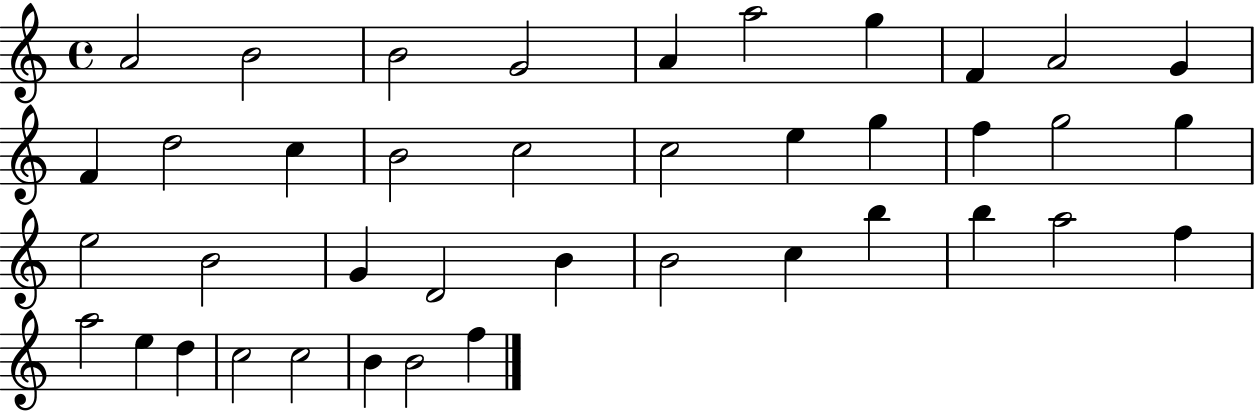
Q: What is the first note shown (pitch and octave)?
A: A4